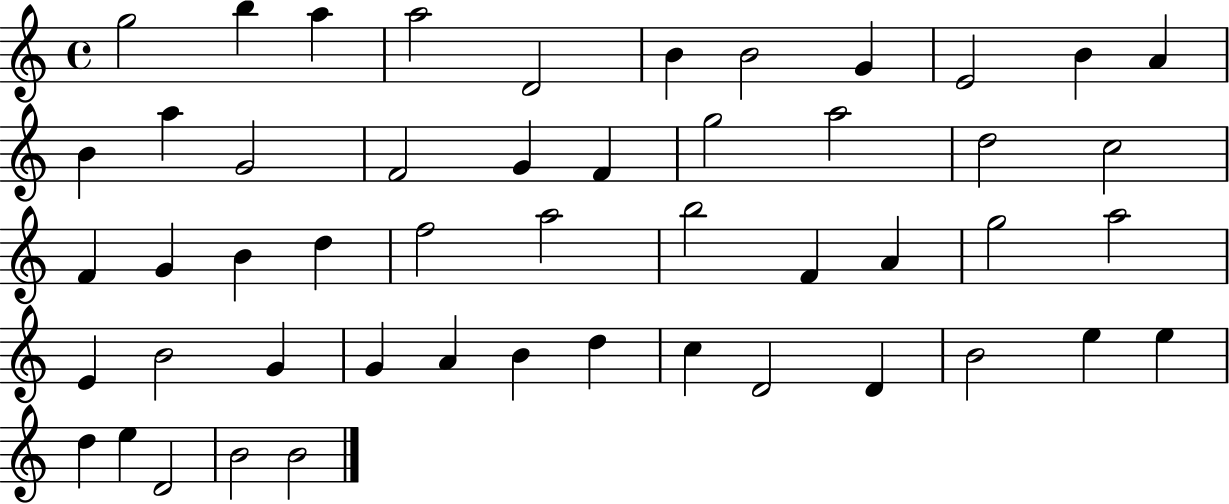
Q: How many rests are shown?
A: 0